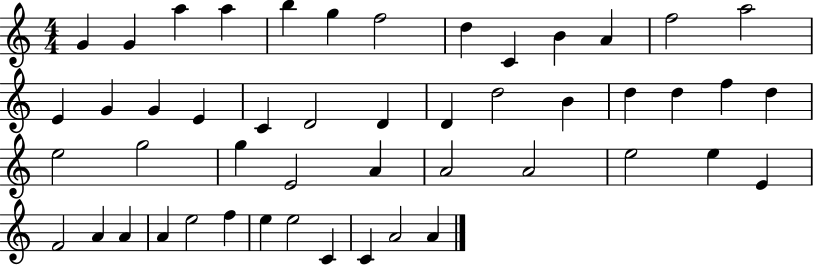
{
  \clef treble
  \numericTimeSignature
  \time 4/4
  \key c \major
  g'4 g'4 a''4 a''4 | b''4 g''4 f''2 | d''4 c'4 b'4 a'4 | f''2 a''2 | \break e'4 g'4 g'4 e'4 | c'4 d'2 d'4 | d'4 d''2 b'4 | d''4 d''4 f''4 d''4 | \break e''2 g''2 | g''4 e'2 a'4 | a'2 a'2 | e''2 e''4 e'4 | \break f'2 a'4 a'4 | a'4 e''2 f''4 | e''4 e''2 c'4 | c'4 a'2 a'4 | \break \bar "|."
}